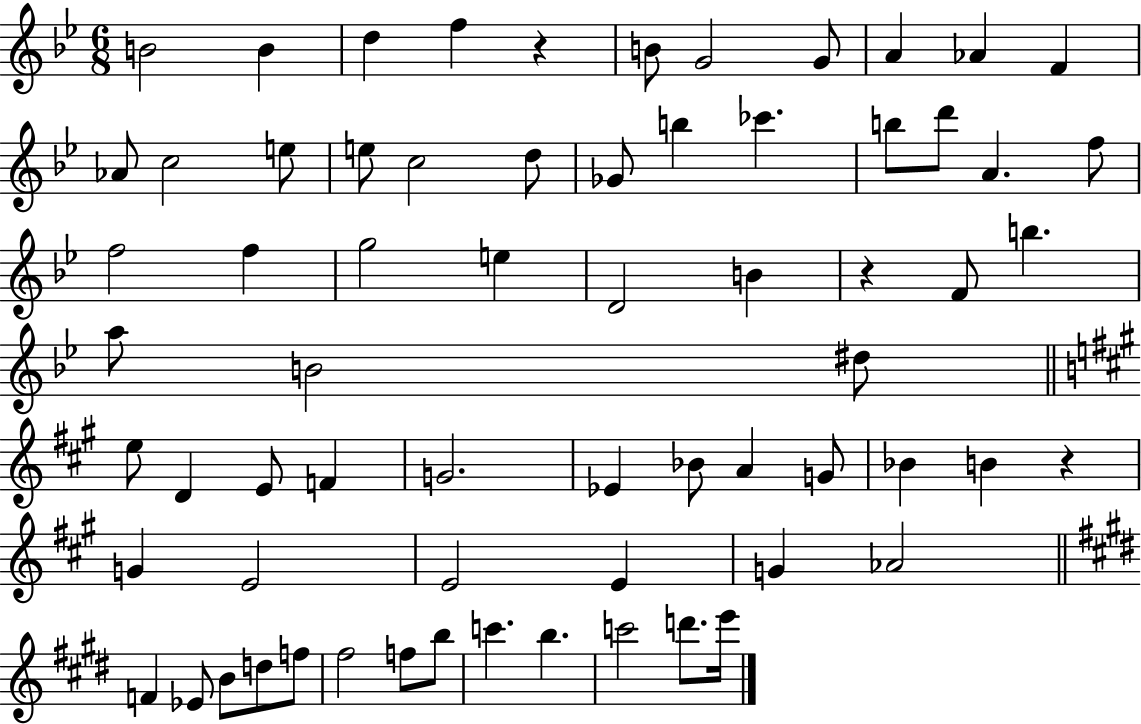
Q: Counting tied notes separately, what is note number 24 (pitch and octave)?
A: F5